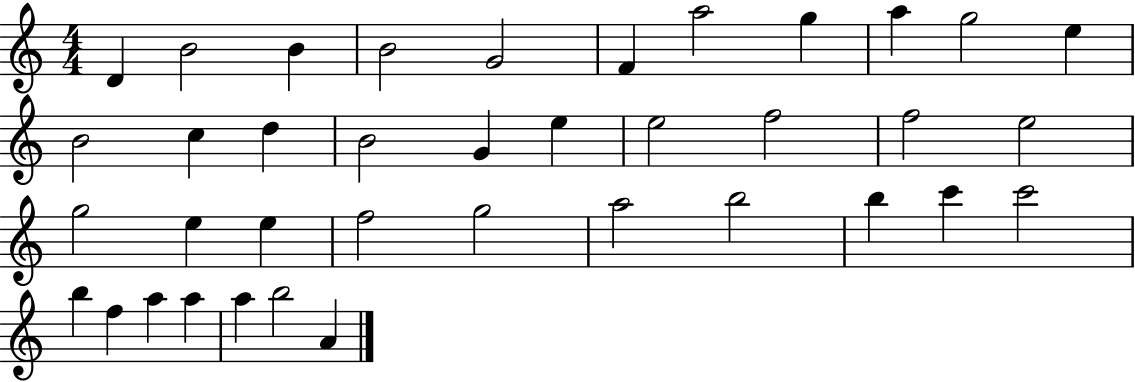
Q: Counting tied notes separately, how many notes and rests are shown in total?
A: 38